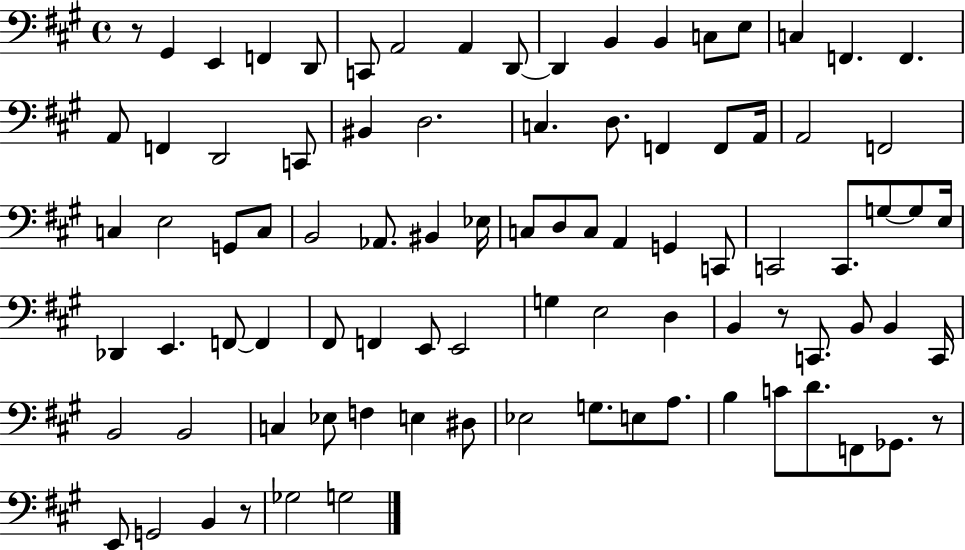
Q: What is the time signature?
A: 4/4